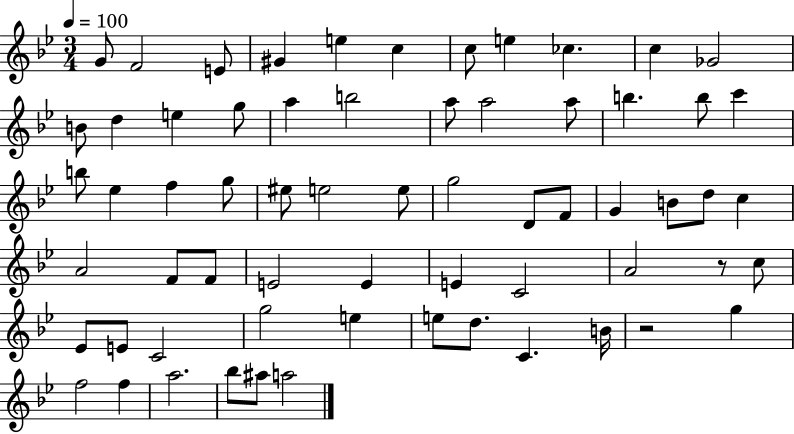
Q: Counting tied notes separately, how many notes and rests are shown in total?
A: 64